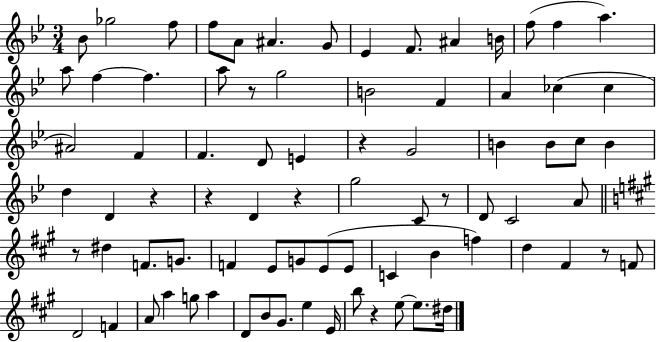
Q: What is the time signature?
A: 3/4